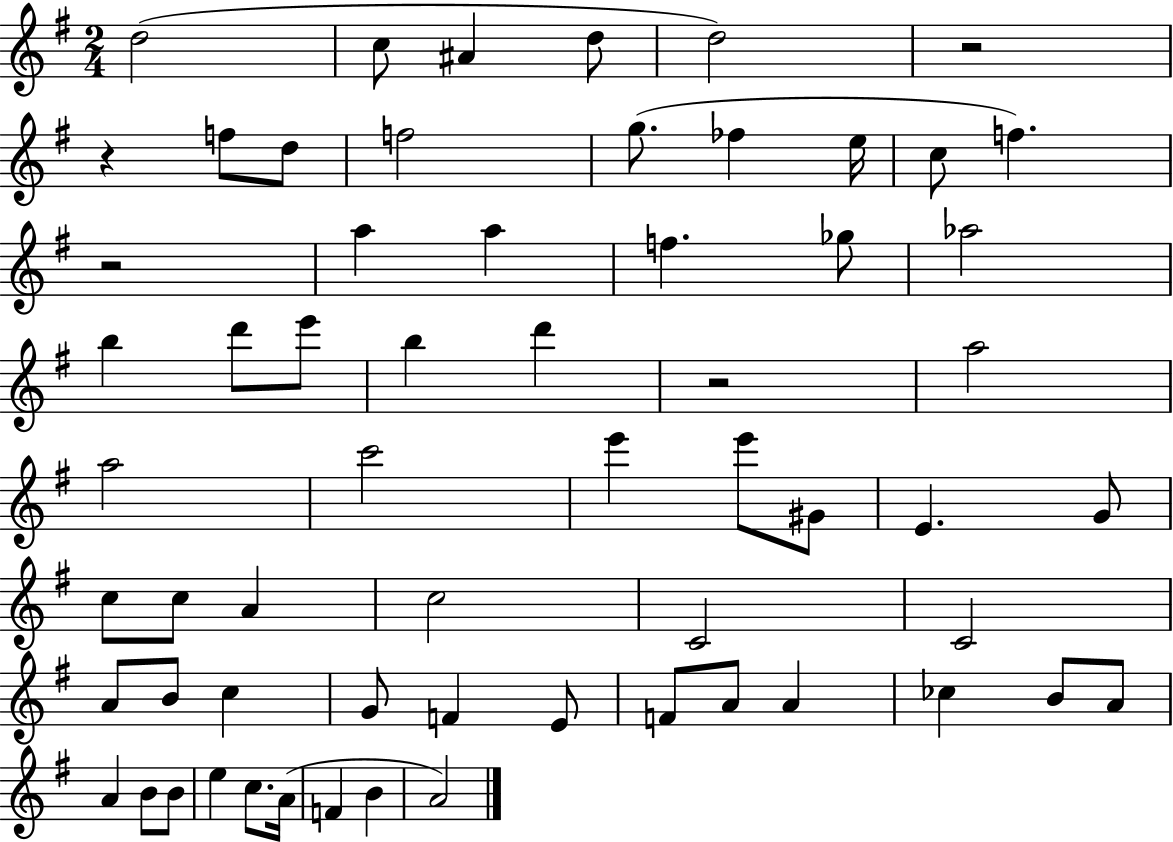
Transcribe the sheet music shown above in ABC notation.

X:1
T:
M:2/4
L:1/8
K:G
(d4 | c ^A2 d | d4) | z4 |
z2 =f d | =f4 | (g3/2 _f2 e/2 | c =f3) |
z4 | a2 a2 | =f3 _g | _a4 |
b2 d' e' | b2 d'2 | z4 | a4 |
a4 | c'4 | e'2 e' ^G | E3 G |
c c A2 | c4 | C4 | C4 |
A B c2 | G =F2 E | =F A A2 | _c2 B A |
A2 B B | e2 c3/2 (A/2 | =F2 B2 | A4) |]